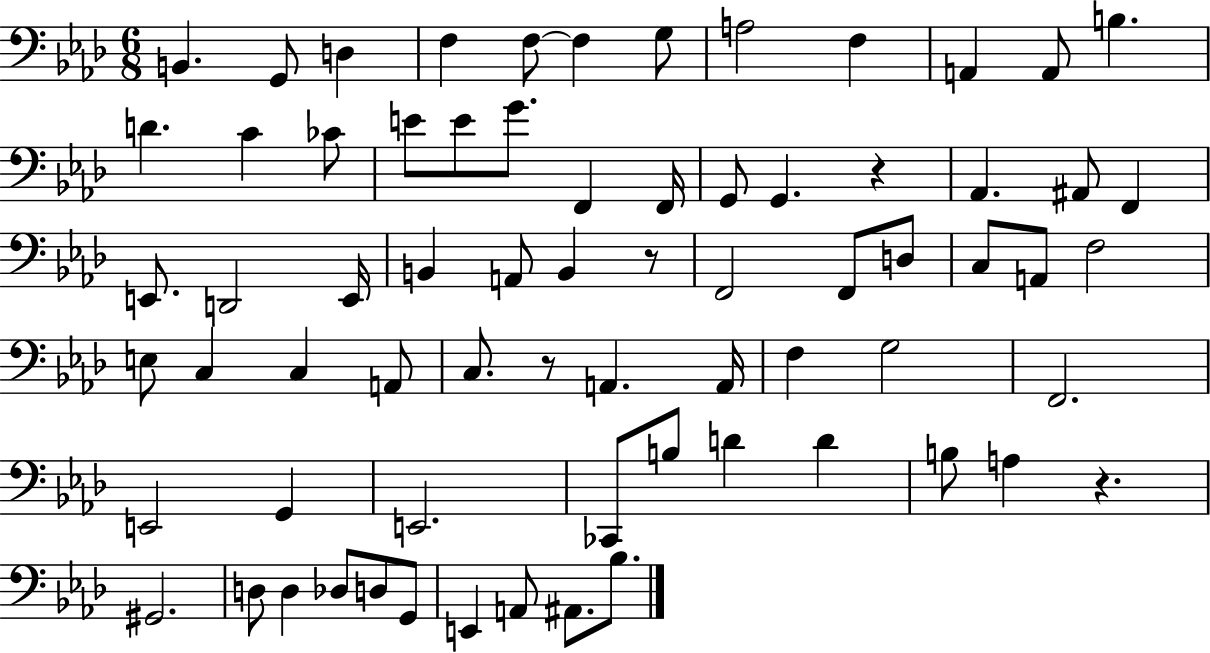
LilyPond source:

{
  \clef bass
  \numericTimeSignature
  \time 6/8
  \key aes \major
  b,4. g,8 d4 | f4 f8~ f4 g8 | a2 f4 | a,4 a,8 b4. | \break d'4. c'4 ces'8 | e'8 e'8 g'8. f,4 f,16 | g,8 g,4. r4 | aes,4. ais,8 f,4 | \break e,8. d,2 e,16 | b,4 a,8 b,4 r8 | f,2 f,8 d8 | c8 a,8 f2 | \break e8 c4 c4 a,8 | c8. r8 a,4. a,16 | f4 g2 | f,2. | \break e,2 g,4 | e,2. | ces,8 b8 d'4 d'4 | b8 a4 r4. | \break gis,2. | d8 d4 des8 d8 g,8 | e,4 a,8 ais,8. bes8. | \bar "|."
}